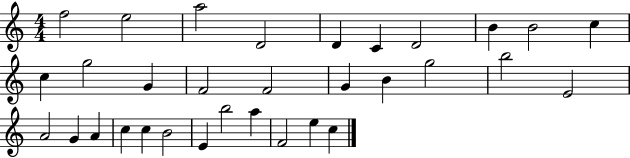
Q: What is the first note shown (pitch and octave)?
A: F5